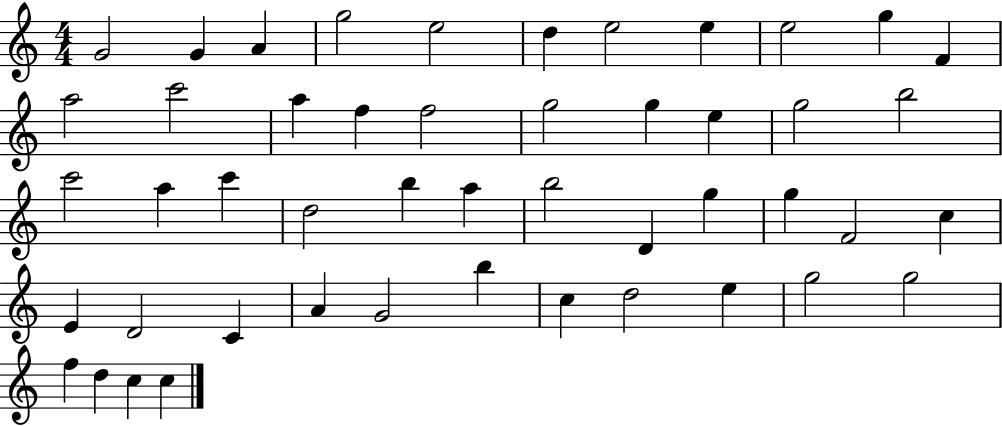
G4/h G4/q A4/q G5/h E5/h D5/q E5/h E5/q E5/h G5/q F4/q A5/h C6/h A5/q F5/q F5/h G5/h G5/q E5/q G5/h B5/h C6/h A5/q C6/q D5/h B5/q A5/q B5/h D4/q G5/q G5/q F4/h C5/q E4/q D4/h C4/q A4/q G4/h B5/q C5/q D5/h E5/q G5/h G5/h F5/q D5/q C5/q C5/q